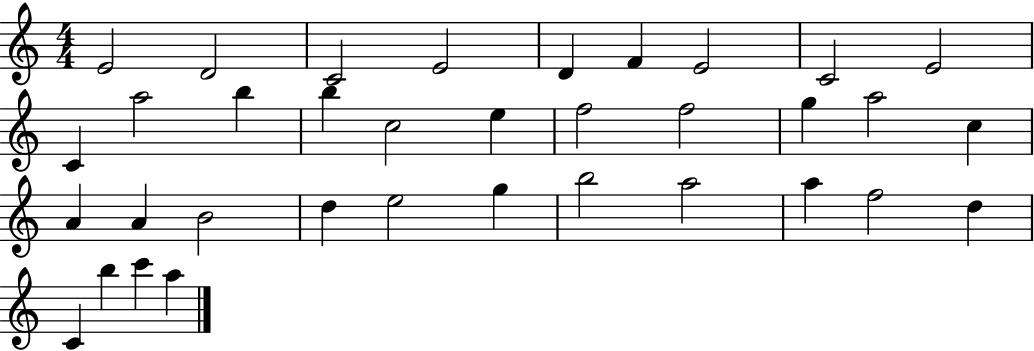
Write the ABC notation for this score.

X:1
T:
M:4/4
L:1/8
K:C
E4 D4 | C4 E4 | D2 F2 E4 | C4 E4 |
C2 a4 b2 | b2 c4 e2 | f4 f4 | g2 a4 c2 |
A2 A2 B4 | d2 e4 g2 | b4 a4 | a2 f4 d2 |
C2 b2 c'2 a2 |]